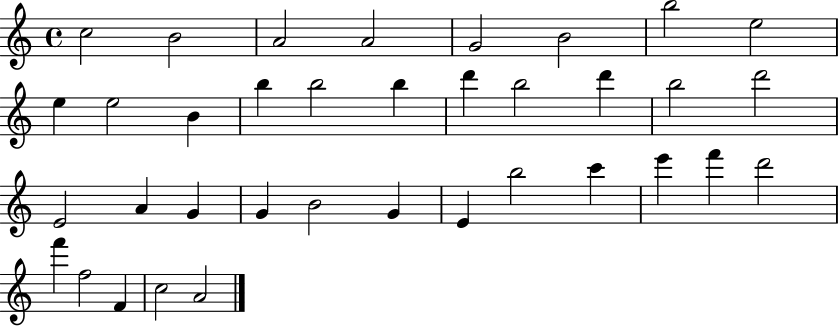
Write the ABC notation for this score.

X:1
T:
M:C
L:1/8
K:C
c4 B4 | A4 A4 | G4 B4 | b4 e4 |
e2 e4 B2 | b2 b4 b2 | d'2 b4 d'2 | b4 d'4 |
E4 A2 G2 | G2 B4 G2 | E2 b4 c'2 | e'2 f'2 d'4 |
f'2 f4 F2 | c4 A4 |]